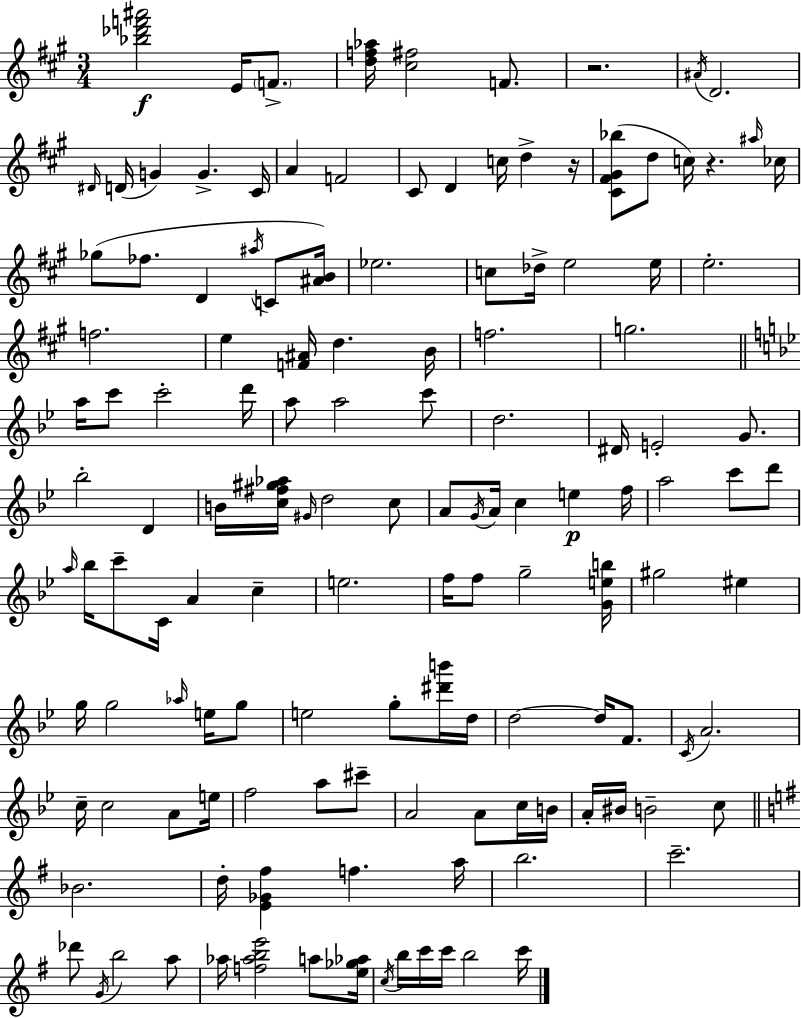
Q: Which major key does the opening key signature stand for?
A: A major